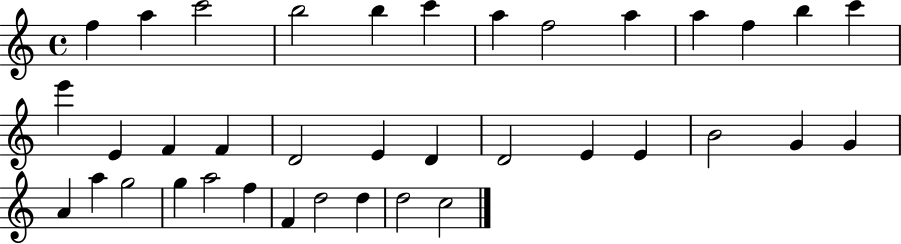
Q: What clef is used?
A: treble